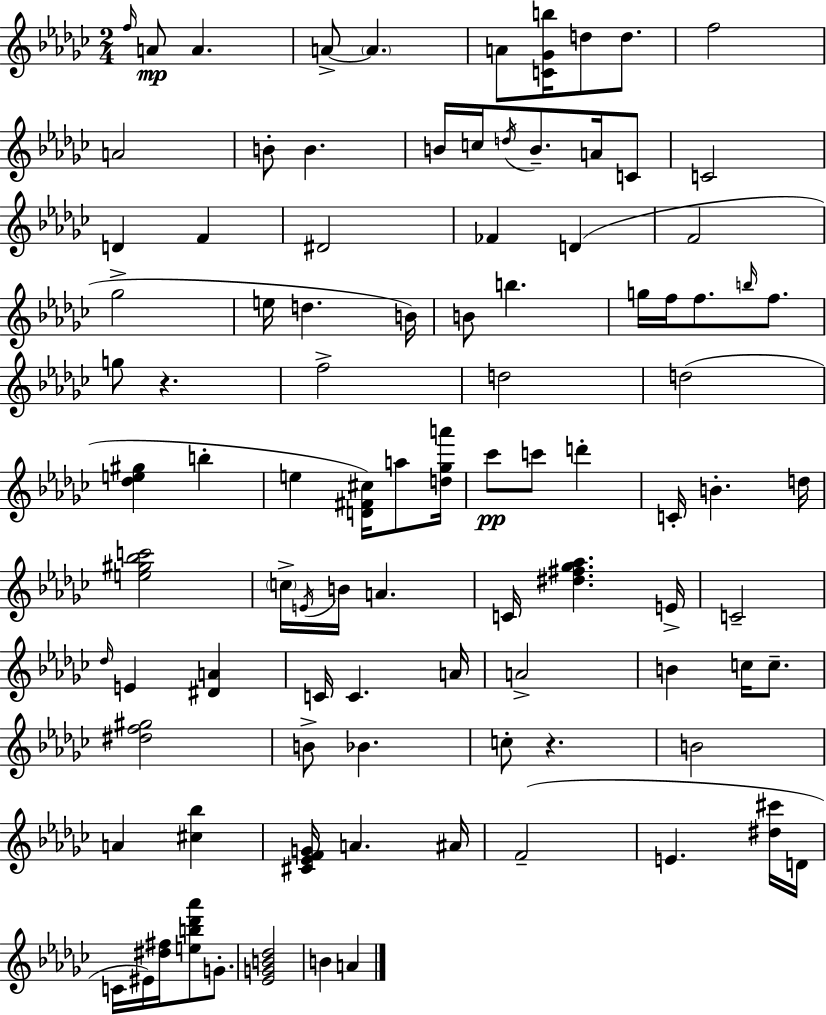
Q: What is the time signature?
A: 2/4